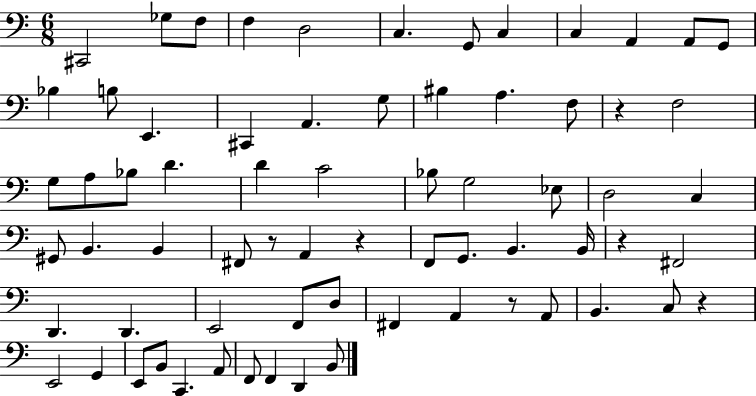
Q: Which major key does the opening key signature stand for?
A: C major